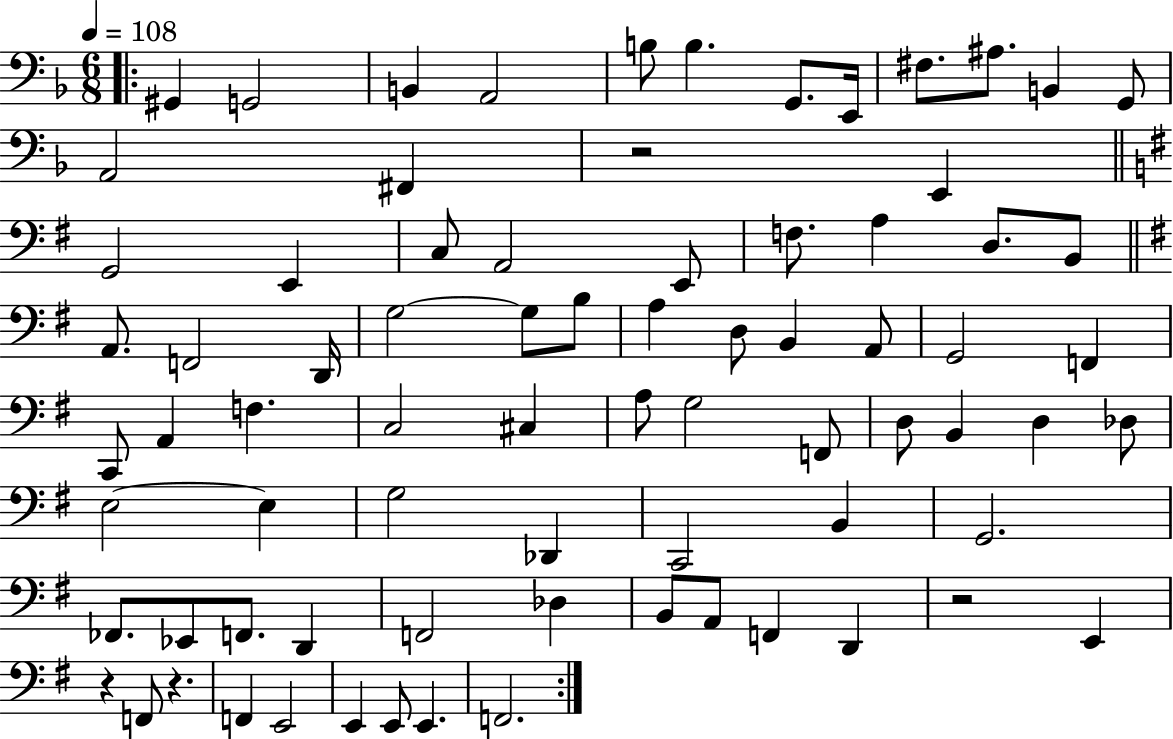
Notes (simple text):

G#2/q G2/h B2/q A2/h B3/e B3/q. G2/e. E2/s F#3/e. A#3/e. B2/q G2/e A2/h F#2/q R/h E2/q G2/h E2/q C3/e A2/h E2/e F3/e. A3/q D3/e. B2/e A2/e. F2/h D2/s G3/h G3/e B3/e A3/q D3/e B2/q A2/e G2/h F2/q C2/e A2/q F3/q. C3/h C#3/q A3/e G3/h F2/e D3/e B2/q D3/q Db3/e E3/h E3/q G3/h Db2/q C2/h B2/q G2/h. Fb2/e. Eb2/e F2/e. D2/q F2/h Db3/q B2/e A2/e F2/q D2/q R/h E2/q R/q F2/e R/q. F2/q E2/h E2/q E2/e E2/q. F2/h.